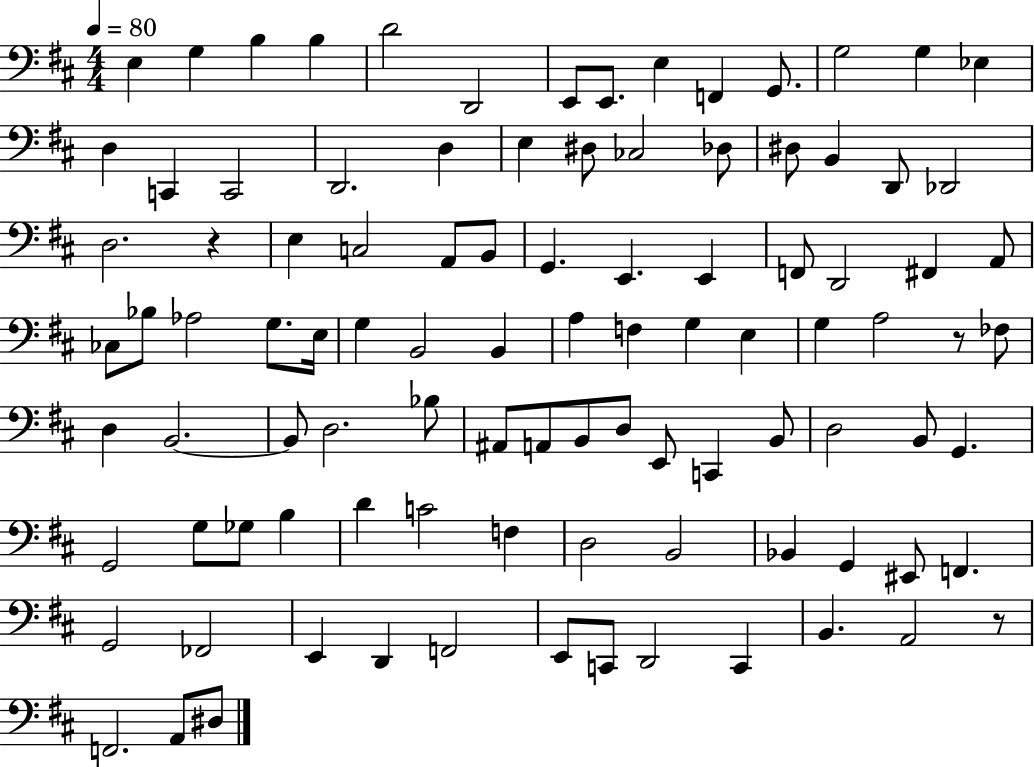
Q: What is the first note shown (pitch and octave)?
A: E3